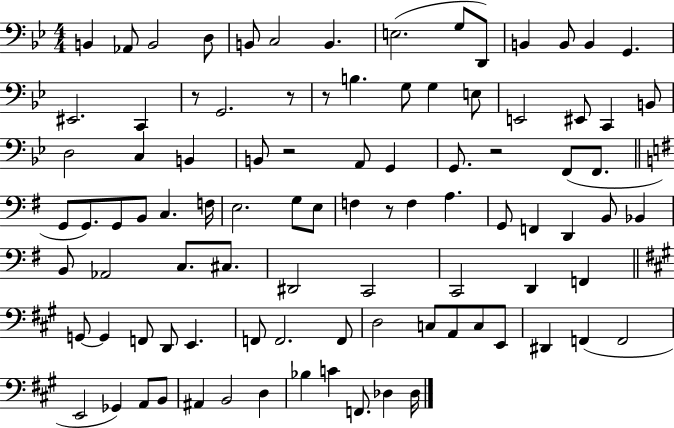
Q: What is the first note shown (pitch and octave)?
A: B2